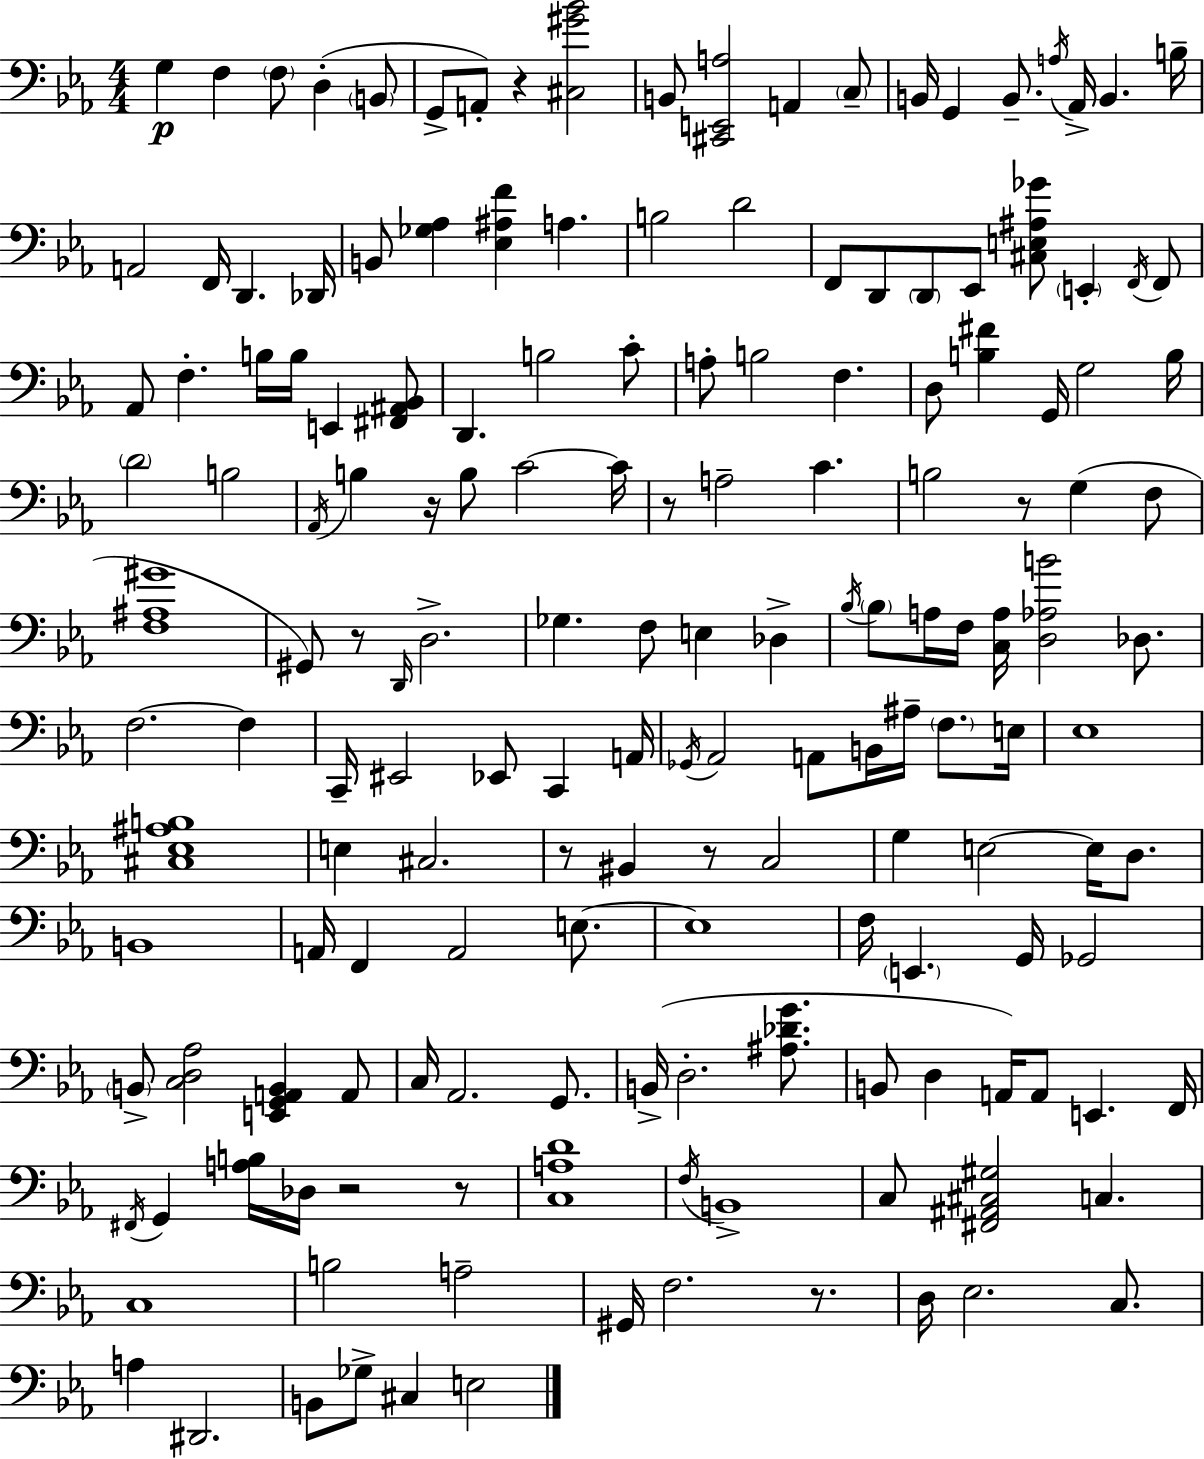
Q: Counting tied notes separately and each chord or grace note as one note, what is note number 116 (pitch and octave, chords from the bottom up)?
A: B2